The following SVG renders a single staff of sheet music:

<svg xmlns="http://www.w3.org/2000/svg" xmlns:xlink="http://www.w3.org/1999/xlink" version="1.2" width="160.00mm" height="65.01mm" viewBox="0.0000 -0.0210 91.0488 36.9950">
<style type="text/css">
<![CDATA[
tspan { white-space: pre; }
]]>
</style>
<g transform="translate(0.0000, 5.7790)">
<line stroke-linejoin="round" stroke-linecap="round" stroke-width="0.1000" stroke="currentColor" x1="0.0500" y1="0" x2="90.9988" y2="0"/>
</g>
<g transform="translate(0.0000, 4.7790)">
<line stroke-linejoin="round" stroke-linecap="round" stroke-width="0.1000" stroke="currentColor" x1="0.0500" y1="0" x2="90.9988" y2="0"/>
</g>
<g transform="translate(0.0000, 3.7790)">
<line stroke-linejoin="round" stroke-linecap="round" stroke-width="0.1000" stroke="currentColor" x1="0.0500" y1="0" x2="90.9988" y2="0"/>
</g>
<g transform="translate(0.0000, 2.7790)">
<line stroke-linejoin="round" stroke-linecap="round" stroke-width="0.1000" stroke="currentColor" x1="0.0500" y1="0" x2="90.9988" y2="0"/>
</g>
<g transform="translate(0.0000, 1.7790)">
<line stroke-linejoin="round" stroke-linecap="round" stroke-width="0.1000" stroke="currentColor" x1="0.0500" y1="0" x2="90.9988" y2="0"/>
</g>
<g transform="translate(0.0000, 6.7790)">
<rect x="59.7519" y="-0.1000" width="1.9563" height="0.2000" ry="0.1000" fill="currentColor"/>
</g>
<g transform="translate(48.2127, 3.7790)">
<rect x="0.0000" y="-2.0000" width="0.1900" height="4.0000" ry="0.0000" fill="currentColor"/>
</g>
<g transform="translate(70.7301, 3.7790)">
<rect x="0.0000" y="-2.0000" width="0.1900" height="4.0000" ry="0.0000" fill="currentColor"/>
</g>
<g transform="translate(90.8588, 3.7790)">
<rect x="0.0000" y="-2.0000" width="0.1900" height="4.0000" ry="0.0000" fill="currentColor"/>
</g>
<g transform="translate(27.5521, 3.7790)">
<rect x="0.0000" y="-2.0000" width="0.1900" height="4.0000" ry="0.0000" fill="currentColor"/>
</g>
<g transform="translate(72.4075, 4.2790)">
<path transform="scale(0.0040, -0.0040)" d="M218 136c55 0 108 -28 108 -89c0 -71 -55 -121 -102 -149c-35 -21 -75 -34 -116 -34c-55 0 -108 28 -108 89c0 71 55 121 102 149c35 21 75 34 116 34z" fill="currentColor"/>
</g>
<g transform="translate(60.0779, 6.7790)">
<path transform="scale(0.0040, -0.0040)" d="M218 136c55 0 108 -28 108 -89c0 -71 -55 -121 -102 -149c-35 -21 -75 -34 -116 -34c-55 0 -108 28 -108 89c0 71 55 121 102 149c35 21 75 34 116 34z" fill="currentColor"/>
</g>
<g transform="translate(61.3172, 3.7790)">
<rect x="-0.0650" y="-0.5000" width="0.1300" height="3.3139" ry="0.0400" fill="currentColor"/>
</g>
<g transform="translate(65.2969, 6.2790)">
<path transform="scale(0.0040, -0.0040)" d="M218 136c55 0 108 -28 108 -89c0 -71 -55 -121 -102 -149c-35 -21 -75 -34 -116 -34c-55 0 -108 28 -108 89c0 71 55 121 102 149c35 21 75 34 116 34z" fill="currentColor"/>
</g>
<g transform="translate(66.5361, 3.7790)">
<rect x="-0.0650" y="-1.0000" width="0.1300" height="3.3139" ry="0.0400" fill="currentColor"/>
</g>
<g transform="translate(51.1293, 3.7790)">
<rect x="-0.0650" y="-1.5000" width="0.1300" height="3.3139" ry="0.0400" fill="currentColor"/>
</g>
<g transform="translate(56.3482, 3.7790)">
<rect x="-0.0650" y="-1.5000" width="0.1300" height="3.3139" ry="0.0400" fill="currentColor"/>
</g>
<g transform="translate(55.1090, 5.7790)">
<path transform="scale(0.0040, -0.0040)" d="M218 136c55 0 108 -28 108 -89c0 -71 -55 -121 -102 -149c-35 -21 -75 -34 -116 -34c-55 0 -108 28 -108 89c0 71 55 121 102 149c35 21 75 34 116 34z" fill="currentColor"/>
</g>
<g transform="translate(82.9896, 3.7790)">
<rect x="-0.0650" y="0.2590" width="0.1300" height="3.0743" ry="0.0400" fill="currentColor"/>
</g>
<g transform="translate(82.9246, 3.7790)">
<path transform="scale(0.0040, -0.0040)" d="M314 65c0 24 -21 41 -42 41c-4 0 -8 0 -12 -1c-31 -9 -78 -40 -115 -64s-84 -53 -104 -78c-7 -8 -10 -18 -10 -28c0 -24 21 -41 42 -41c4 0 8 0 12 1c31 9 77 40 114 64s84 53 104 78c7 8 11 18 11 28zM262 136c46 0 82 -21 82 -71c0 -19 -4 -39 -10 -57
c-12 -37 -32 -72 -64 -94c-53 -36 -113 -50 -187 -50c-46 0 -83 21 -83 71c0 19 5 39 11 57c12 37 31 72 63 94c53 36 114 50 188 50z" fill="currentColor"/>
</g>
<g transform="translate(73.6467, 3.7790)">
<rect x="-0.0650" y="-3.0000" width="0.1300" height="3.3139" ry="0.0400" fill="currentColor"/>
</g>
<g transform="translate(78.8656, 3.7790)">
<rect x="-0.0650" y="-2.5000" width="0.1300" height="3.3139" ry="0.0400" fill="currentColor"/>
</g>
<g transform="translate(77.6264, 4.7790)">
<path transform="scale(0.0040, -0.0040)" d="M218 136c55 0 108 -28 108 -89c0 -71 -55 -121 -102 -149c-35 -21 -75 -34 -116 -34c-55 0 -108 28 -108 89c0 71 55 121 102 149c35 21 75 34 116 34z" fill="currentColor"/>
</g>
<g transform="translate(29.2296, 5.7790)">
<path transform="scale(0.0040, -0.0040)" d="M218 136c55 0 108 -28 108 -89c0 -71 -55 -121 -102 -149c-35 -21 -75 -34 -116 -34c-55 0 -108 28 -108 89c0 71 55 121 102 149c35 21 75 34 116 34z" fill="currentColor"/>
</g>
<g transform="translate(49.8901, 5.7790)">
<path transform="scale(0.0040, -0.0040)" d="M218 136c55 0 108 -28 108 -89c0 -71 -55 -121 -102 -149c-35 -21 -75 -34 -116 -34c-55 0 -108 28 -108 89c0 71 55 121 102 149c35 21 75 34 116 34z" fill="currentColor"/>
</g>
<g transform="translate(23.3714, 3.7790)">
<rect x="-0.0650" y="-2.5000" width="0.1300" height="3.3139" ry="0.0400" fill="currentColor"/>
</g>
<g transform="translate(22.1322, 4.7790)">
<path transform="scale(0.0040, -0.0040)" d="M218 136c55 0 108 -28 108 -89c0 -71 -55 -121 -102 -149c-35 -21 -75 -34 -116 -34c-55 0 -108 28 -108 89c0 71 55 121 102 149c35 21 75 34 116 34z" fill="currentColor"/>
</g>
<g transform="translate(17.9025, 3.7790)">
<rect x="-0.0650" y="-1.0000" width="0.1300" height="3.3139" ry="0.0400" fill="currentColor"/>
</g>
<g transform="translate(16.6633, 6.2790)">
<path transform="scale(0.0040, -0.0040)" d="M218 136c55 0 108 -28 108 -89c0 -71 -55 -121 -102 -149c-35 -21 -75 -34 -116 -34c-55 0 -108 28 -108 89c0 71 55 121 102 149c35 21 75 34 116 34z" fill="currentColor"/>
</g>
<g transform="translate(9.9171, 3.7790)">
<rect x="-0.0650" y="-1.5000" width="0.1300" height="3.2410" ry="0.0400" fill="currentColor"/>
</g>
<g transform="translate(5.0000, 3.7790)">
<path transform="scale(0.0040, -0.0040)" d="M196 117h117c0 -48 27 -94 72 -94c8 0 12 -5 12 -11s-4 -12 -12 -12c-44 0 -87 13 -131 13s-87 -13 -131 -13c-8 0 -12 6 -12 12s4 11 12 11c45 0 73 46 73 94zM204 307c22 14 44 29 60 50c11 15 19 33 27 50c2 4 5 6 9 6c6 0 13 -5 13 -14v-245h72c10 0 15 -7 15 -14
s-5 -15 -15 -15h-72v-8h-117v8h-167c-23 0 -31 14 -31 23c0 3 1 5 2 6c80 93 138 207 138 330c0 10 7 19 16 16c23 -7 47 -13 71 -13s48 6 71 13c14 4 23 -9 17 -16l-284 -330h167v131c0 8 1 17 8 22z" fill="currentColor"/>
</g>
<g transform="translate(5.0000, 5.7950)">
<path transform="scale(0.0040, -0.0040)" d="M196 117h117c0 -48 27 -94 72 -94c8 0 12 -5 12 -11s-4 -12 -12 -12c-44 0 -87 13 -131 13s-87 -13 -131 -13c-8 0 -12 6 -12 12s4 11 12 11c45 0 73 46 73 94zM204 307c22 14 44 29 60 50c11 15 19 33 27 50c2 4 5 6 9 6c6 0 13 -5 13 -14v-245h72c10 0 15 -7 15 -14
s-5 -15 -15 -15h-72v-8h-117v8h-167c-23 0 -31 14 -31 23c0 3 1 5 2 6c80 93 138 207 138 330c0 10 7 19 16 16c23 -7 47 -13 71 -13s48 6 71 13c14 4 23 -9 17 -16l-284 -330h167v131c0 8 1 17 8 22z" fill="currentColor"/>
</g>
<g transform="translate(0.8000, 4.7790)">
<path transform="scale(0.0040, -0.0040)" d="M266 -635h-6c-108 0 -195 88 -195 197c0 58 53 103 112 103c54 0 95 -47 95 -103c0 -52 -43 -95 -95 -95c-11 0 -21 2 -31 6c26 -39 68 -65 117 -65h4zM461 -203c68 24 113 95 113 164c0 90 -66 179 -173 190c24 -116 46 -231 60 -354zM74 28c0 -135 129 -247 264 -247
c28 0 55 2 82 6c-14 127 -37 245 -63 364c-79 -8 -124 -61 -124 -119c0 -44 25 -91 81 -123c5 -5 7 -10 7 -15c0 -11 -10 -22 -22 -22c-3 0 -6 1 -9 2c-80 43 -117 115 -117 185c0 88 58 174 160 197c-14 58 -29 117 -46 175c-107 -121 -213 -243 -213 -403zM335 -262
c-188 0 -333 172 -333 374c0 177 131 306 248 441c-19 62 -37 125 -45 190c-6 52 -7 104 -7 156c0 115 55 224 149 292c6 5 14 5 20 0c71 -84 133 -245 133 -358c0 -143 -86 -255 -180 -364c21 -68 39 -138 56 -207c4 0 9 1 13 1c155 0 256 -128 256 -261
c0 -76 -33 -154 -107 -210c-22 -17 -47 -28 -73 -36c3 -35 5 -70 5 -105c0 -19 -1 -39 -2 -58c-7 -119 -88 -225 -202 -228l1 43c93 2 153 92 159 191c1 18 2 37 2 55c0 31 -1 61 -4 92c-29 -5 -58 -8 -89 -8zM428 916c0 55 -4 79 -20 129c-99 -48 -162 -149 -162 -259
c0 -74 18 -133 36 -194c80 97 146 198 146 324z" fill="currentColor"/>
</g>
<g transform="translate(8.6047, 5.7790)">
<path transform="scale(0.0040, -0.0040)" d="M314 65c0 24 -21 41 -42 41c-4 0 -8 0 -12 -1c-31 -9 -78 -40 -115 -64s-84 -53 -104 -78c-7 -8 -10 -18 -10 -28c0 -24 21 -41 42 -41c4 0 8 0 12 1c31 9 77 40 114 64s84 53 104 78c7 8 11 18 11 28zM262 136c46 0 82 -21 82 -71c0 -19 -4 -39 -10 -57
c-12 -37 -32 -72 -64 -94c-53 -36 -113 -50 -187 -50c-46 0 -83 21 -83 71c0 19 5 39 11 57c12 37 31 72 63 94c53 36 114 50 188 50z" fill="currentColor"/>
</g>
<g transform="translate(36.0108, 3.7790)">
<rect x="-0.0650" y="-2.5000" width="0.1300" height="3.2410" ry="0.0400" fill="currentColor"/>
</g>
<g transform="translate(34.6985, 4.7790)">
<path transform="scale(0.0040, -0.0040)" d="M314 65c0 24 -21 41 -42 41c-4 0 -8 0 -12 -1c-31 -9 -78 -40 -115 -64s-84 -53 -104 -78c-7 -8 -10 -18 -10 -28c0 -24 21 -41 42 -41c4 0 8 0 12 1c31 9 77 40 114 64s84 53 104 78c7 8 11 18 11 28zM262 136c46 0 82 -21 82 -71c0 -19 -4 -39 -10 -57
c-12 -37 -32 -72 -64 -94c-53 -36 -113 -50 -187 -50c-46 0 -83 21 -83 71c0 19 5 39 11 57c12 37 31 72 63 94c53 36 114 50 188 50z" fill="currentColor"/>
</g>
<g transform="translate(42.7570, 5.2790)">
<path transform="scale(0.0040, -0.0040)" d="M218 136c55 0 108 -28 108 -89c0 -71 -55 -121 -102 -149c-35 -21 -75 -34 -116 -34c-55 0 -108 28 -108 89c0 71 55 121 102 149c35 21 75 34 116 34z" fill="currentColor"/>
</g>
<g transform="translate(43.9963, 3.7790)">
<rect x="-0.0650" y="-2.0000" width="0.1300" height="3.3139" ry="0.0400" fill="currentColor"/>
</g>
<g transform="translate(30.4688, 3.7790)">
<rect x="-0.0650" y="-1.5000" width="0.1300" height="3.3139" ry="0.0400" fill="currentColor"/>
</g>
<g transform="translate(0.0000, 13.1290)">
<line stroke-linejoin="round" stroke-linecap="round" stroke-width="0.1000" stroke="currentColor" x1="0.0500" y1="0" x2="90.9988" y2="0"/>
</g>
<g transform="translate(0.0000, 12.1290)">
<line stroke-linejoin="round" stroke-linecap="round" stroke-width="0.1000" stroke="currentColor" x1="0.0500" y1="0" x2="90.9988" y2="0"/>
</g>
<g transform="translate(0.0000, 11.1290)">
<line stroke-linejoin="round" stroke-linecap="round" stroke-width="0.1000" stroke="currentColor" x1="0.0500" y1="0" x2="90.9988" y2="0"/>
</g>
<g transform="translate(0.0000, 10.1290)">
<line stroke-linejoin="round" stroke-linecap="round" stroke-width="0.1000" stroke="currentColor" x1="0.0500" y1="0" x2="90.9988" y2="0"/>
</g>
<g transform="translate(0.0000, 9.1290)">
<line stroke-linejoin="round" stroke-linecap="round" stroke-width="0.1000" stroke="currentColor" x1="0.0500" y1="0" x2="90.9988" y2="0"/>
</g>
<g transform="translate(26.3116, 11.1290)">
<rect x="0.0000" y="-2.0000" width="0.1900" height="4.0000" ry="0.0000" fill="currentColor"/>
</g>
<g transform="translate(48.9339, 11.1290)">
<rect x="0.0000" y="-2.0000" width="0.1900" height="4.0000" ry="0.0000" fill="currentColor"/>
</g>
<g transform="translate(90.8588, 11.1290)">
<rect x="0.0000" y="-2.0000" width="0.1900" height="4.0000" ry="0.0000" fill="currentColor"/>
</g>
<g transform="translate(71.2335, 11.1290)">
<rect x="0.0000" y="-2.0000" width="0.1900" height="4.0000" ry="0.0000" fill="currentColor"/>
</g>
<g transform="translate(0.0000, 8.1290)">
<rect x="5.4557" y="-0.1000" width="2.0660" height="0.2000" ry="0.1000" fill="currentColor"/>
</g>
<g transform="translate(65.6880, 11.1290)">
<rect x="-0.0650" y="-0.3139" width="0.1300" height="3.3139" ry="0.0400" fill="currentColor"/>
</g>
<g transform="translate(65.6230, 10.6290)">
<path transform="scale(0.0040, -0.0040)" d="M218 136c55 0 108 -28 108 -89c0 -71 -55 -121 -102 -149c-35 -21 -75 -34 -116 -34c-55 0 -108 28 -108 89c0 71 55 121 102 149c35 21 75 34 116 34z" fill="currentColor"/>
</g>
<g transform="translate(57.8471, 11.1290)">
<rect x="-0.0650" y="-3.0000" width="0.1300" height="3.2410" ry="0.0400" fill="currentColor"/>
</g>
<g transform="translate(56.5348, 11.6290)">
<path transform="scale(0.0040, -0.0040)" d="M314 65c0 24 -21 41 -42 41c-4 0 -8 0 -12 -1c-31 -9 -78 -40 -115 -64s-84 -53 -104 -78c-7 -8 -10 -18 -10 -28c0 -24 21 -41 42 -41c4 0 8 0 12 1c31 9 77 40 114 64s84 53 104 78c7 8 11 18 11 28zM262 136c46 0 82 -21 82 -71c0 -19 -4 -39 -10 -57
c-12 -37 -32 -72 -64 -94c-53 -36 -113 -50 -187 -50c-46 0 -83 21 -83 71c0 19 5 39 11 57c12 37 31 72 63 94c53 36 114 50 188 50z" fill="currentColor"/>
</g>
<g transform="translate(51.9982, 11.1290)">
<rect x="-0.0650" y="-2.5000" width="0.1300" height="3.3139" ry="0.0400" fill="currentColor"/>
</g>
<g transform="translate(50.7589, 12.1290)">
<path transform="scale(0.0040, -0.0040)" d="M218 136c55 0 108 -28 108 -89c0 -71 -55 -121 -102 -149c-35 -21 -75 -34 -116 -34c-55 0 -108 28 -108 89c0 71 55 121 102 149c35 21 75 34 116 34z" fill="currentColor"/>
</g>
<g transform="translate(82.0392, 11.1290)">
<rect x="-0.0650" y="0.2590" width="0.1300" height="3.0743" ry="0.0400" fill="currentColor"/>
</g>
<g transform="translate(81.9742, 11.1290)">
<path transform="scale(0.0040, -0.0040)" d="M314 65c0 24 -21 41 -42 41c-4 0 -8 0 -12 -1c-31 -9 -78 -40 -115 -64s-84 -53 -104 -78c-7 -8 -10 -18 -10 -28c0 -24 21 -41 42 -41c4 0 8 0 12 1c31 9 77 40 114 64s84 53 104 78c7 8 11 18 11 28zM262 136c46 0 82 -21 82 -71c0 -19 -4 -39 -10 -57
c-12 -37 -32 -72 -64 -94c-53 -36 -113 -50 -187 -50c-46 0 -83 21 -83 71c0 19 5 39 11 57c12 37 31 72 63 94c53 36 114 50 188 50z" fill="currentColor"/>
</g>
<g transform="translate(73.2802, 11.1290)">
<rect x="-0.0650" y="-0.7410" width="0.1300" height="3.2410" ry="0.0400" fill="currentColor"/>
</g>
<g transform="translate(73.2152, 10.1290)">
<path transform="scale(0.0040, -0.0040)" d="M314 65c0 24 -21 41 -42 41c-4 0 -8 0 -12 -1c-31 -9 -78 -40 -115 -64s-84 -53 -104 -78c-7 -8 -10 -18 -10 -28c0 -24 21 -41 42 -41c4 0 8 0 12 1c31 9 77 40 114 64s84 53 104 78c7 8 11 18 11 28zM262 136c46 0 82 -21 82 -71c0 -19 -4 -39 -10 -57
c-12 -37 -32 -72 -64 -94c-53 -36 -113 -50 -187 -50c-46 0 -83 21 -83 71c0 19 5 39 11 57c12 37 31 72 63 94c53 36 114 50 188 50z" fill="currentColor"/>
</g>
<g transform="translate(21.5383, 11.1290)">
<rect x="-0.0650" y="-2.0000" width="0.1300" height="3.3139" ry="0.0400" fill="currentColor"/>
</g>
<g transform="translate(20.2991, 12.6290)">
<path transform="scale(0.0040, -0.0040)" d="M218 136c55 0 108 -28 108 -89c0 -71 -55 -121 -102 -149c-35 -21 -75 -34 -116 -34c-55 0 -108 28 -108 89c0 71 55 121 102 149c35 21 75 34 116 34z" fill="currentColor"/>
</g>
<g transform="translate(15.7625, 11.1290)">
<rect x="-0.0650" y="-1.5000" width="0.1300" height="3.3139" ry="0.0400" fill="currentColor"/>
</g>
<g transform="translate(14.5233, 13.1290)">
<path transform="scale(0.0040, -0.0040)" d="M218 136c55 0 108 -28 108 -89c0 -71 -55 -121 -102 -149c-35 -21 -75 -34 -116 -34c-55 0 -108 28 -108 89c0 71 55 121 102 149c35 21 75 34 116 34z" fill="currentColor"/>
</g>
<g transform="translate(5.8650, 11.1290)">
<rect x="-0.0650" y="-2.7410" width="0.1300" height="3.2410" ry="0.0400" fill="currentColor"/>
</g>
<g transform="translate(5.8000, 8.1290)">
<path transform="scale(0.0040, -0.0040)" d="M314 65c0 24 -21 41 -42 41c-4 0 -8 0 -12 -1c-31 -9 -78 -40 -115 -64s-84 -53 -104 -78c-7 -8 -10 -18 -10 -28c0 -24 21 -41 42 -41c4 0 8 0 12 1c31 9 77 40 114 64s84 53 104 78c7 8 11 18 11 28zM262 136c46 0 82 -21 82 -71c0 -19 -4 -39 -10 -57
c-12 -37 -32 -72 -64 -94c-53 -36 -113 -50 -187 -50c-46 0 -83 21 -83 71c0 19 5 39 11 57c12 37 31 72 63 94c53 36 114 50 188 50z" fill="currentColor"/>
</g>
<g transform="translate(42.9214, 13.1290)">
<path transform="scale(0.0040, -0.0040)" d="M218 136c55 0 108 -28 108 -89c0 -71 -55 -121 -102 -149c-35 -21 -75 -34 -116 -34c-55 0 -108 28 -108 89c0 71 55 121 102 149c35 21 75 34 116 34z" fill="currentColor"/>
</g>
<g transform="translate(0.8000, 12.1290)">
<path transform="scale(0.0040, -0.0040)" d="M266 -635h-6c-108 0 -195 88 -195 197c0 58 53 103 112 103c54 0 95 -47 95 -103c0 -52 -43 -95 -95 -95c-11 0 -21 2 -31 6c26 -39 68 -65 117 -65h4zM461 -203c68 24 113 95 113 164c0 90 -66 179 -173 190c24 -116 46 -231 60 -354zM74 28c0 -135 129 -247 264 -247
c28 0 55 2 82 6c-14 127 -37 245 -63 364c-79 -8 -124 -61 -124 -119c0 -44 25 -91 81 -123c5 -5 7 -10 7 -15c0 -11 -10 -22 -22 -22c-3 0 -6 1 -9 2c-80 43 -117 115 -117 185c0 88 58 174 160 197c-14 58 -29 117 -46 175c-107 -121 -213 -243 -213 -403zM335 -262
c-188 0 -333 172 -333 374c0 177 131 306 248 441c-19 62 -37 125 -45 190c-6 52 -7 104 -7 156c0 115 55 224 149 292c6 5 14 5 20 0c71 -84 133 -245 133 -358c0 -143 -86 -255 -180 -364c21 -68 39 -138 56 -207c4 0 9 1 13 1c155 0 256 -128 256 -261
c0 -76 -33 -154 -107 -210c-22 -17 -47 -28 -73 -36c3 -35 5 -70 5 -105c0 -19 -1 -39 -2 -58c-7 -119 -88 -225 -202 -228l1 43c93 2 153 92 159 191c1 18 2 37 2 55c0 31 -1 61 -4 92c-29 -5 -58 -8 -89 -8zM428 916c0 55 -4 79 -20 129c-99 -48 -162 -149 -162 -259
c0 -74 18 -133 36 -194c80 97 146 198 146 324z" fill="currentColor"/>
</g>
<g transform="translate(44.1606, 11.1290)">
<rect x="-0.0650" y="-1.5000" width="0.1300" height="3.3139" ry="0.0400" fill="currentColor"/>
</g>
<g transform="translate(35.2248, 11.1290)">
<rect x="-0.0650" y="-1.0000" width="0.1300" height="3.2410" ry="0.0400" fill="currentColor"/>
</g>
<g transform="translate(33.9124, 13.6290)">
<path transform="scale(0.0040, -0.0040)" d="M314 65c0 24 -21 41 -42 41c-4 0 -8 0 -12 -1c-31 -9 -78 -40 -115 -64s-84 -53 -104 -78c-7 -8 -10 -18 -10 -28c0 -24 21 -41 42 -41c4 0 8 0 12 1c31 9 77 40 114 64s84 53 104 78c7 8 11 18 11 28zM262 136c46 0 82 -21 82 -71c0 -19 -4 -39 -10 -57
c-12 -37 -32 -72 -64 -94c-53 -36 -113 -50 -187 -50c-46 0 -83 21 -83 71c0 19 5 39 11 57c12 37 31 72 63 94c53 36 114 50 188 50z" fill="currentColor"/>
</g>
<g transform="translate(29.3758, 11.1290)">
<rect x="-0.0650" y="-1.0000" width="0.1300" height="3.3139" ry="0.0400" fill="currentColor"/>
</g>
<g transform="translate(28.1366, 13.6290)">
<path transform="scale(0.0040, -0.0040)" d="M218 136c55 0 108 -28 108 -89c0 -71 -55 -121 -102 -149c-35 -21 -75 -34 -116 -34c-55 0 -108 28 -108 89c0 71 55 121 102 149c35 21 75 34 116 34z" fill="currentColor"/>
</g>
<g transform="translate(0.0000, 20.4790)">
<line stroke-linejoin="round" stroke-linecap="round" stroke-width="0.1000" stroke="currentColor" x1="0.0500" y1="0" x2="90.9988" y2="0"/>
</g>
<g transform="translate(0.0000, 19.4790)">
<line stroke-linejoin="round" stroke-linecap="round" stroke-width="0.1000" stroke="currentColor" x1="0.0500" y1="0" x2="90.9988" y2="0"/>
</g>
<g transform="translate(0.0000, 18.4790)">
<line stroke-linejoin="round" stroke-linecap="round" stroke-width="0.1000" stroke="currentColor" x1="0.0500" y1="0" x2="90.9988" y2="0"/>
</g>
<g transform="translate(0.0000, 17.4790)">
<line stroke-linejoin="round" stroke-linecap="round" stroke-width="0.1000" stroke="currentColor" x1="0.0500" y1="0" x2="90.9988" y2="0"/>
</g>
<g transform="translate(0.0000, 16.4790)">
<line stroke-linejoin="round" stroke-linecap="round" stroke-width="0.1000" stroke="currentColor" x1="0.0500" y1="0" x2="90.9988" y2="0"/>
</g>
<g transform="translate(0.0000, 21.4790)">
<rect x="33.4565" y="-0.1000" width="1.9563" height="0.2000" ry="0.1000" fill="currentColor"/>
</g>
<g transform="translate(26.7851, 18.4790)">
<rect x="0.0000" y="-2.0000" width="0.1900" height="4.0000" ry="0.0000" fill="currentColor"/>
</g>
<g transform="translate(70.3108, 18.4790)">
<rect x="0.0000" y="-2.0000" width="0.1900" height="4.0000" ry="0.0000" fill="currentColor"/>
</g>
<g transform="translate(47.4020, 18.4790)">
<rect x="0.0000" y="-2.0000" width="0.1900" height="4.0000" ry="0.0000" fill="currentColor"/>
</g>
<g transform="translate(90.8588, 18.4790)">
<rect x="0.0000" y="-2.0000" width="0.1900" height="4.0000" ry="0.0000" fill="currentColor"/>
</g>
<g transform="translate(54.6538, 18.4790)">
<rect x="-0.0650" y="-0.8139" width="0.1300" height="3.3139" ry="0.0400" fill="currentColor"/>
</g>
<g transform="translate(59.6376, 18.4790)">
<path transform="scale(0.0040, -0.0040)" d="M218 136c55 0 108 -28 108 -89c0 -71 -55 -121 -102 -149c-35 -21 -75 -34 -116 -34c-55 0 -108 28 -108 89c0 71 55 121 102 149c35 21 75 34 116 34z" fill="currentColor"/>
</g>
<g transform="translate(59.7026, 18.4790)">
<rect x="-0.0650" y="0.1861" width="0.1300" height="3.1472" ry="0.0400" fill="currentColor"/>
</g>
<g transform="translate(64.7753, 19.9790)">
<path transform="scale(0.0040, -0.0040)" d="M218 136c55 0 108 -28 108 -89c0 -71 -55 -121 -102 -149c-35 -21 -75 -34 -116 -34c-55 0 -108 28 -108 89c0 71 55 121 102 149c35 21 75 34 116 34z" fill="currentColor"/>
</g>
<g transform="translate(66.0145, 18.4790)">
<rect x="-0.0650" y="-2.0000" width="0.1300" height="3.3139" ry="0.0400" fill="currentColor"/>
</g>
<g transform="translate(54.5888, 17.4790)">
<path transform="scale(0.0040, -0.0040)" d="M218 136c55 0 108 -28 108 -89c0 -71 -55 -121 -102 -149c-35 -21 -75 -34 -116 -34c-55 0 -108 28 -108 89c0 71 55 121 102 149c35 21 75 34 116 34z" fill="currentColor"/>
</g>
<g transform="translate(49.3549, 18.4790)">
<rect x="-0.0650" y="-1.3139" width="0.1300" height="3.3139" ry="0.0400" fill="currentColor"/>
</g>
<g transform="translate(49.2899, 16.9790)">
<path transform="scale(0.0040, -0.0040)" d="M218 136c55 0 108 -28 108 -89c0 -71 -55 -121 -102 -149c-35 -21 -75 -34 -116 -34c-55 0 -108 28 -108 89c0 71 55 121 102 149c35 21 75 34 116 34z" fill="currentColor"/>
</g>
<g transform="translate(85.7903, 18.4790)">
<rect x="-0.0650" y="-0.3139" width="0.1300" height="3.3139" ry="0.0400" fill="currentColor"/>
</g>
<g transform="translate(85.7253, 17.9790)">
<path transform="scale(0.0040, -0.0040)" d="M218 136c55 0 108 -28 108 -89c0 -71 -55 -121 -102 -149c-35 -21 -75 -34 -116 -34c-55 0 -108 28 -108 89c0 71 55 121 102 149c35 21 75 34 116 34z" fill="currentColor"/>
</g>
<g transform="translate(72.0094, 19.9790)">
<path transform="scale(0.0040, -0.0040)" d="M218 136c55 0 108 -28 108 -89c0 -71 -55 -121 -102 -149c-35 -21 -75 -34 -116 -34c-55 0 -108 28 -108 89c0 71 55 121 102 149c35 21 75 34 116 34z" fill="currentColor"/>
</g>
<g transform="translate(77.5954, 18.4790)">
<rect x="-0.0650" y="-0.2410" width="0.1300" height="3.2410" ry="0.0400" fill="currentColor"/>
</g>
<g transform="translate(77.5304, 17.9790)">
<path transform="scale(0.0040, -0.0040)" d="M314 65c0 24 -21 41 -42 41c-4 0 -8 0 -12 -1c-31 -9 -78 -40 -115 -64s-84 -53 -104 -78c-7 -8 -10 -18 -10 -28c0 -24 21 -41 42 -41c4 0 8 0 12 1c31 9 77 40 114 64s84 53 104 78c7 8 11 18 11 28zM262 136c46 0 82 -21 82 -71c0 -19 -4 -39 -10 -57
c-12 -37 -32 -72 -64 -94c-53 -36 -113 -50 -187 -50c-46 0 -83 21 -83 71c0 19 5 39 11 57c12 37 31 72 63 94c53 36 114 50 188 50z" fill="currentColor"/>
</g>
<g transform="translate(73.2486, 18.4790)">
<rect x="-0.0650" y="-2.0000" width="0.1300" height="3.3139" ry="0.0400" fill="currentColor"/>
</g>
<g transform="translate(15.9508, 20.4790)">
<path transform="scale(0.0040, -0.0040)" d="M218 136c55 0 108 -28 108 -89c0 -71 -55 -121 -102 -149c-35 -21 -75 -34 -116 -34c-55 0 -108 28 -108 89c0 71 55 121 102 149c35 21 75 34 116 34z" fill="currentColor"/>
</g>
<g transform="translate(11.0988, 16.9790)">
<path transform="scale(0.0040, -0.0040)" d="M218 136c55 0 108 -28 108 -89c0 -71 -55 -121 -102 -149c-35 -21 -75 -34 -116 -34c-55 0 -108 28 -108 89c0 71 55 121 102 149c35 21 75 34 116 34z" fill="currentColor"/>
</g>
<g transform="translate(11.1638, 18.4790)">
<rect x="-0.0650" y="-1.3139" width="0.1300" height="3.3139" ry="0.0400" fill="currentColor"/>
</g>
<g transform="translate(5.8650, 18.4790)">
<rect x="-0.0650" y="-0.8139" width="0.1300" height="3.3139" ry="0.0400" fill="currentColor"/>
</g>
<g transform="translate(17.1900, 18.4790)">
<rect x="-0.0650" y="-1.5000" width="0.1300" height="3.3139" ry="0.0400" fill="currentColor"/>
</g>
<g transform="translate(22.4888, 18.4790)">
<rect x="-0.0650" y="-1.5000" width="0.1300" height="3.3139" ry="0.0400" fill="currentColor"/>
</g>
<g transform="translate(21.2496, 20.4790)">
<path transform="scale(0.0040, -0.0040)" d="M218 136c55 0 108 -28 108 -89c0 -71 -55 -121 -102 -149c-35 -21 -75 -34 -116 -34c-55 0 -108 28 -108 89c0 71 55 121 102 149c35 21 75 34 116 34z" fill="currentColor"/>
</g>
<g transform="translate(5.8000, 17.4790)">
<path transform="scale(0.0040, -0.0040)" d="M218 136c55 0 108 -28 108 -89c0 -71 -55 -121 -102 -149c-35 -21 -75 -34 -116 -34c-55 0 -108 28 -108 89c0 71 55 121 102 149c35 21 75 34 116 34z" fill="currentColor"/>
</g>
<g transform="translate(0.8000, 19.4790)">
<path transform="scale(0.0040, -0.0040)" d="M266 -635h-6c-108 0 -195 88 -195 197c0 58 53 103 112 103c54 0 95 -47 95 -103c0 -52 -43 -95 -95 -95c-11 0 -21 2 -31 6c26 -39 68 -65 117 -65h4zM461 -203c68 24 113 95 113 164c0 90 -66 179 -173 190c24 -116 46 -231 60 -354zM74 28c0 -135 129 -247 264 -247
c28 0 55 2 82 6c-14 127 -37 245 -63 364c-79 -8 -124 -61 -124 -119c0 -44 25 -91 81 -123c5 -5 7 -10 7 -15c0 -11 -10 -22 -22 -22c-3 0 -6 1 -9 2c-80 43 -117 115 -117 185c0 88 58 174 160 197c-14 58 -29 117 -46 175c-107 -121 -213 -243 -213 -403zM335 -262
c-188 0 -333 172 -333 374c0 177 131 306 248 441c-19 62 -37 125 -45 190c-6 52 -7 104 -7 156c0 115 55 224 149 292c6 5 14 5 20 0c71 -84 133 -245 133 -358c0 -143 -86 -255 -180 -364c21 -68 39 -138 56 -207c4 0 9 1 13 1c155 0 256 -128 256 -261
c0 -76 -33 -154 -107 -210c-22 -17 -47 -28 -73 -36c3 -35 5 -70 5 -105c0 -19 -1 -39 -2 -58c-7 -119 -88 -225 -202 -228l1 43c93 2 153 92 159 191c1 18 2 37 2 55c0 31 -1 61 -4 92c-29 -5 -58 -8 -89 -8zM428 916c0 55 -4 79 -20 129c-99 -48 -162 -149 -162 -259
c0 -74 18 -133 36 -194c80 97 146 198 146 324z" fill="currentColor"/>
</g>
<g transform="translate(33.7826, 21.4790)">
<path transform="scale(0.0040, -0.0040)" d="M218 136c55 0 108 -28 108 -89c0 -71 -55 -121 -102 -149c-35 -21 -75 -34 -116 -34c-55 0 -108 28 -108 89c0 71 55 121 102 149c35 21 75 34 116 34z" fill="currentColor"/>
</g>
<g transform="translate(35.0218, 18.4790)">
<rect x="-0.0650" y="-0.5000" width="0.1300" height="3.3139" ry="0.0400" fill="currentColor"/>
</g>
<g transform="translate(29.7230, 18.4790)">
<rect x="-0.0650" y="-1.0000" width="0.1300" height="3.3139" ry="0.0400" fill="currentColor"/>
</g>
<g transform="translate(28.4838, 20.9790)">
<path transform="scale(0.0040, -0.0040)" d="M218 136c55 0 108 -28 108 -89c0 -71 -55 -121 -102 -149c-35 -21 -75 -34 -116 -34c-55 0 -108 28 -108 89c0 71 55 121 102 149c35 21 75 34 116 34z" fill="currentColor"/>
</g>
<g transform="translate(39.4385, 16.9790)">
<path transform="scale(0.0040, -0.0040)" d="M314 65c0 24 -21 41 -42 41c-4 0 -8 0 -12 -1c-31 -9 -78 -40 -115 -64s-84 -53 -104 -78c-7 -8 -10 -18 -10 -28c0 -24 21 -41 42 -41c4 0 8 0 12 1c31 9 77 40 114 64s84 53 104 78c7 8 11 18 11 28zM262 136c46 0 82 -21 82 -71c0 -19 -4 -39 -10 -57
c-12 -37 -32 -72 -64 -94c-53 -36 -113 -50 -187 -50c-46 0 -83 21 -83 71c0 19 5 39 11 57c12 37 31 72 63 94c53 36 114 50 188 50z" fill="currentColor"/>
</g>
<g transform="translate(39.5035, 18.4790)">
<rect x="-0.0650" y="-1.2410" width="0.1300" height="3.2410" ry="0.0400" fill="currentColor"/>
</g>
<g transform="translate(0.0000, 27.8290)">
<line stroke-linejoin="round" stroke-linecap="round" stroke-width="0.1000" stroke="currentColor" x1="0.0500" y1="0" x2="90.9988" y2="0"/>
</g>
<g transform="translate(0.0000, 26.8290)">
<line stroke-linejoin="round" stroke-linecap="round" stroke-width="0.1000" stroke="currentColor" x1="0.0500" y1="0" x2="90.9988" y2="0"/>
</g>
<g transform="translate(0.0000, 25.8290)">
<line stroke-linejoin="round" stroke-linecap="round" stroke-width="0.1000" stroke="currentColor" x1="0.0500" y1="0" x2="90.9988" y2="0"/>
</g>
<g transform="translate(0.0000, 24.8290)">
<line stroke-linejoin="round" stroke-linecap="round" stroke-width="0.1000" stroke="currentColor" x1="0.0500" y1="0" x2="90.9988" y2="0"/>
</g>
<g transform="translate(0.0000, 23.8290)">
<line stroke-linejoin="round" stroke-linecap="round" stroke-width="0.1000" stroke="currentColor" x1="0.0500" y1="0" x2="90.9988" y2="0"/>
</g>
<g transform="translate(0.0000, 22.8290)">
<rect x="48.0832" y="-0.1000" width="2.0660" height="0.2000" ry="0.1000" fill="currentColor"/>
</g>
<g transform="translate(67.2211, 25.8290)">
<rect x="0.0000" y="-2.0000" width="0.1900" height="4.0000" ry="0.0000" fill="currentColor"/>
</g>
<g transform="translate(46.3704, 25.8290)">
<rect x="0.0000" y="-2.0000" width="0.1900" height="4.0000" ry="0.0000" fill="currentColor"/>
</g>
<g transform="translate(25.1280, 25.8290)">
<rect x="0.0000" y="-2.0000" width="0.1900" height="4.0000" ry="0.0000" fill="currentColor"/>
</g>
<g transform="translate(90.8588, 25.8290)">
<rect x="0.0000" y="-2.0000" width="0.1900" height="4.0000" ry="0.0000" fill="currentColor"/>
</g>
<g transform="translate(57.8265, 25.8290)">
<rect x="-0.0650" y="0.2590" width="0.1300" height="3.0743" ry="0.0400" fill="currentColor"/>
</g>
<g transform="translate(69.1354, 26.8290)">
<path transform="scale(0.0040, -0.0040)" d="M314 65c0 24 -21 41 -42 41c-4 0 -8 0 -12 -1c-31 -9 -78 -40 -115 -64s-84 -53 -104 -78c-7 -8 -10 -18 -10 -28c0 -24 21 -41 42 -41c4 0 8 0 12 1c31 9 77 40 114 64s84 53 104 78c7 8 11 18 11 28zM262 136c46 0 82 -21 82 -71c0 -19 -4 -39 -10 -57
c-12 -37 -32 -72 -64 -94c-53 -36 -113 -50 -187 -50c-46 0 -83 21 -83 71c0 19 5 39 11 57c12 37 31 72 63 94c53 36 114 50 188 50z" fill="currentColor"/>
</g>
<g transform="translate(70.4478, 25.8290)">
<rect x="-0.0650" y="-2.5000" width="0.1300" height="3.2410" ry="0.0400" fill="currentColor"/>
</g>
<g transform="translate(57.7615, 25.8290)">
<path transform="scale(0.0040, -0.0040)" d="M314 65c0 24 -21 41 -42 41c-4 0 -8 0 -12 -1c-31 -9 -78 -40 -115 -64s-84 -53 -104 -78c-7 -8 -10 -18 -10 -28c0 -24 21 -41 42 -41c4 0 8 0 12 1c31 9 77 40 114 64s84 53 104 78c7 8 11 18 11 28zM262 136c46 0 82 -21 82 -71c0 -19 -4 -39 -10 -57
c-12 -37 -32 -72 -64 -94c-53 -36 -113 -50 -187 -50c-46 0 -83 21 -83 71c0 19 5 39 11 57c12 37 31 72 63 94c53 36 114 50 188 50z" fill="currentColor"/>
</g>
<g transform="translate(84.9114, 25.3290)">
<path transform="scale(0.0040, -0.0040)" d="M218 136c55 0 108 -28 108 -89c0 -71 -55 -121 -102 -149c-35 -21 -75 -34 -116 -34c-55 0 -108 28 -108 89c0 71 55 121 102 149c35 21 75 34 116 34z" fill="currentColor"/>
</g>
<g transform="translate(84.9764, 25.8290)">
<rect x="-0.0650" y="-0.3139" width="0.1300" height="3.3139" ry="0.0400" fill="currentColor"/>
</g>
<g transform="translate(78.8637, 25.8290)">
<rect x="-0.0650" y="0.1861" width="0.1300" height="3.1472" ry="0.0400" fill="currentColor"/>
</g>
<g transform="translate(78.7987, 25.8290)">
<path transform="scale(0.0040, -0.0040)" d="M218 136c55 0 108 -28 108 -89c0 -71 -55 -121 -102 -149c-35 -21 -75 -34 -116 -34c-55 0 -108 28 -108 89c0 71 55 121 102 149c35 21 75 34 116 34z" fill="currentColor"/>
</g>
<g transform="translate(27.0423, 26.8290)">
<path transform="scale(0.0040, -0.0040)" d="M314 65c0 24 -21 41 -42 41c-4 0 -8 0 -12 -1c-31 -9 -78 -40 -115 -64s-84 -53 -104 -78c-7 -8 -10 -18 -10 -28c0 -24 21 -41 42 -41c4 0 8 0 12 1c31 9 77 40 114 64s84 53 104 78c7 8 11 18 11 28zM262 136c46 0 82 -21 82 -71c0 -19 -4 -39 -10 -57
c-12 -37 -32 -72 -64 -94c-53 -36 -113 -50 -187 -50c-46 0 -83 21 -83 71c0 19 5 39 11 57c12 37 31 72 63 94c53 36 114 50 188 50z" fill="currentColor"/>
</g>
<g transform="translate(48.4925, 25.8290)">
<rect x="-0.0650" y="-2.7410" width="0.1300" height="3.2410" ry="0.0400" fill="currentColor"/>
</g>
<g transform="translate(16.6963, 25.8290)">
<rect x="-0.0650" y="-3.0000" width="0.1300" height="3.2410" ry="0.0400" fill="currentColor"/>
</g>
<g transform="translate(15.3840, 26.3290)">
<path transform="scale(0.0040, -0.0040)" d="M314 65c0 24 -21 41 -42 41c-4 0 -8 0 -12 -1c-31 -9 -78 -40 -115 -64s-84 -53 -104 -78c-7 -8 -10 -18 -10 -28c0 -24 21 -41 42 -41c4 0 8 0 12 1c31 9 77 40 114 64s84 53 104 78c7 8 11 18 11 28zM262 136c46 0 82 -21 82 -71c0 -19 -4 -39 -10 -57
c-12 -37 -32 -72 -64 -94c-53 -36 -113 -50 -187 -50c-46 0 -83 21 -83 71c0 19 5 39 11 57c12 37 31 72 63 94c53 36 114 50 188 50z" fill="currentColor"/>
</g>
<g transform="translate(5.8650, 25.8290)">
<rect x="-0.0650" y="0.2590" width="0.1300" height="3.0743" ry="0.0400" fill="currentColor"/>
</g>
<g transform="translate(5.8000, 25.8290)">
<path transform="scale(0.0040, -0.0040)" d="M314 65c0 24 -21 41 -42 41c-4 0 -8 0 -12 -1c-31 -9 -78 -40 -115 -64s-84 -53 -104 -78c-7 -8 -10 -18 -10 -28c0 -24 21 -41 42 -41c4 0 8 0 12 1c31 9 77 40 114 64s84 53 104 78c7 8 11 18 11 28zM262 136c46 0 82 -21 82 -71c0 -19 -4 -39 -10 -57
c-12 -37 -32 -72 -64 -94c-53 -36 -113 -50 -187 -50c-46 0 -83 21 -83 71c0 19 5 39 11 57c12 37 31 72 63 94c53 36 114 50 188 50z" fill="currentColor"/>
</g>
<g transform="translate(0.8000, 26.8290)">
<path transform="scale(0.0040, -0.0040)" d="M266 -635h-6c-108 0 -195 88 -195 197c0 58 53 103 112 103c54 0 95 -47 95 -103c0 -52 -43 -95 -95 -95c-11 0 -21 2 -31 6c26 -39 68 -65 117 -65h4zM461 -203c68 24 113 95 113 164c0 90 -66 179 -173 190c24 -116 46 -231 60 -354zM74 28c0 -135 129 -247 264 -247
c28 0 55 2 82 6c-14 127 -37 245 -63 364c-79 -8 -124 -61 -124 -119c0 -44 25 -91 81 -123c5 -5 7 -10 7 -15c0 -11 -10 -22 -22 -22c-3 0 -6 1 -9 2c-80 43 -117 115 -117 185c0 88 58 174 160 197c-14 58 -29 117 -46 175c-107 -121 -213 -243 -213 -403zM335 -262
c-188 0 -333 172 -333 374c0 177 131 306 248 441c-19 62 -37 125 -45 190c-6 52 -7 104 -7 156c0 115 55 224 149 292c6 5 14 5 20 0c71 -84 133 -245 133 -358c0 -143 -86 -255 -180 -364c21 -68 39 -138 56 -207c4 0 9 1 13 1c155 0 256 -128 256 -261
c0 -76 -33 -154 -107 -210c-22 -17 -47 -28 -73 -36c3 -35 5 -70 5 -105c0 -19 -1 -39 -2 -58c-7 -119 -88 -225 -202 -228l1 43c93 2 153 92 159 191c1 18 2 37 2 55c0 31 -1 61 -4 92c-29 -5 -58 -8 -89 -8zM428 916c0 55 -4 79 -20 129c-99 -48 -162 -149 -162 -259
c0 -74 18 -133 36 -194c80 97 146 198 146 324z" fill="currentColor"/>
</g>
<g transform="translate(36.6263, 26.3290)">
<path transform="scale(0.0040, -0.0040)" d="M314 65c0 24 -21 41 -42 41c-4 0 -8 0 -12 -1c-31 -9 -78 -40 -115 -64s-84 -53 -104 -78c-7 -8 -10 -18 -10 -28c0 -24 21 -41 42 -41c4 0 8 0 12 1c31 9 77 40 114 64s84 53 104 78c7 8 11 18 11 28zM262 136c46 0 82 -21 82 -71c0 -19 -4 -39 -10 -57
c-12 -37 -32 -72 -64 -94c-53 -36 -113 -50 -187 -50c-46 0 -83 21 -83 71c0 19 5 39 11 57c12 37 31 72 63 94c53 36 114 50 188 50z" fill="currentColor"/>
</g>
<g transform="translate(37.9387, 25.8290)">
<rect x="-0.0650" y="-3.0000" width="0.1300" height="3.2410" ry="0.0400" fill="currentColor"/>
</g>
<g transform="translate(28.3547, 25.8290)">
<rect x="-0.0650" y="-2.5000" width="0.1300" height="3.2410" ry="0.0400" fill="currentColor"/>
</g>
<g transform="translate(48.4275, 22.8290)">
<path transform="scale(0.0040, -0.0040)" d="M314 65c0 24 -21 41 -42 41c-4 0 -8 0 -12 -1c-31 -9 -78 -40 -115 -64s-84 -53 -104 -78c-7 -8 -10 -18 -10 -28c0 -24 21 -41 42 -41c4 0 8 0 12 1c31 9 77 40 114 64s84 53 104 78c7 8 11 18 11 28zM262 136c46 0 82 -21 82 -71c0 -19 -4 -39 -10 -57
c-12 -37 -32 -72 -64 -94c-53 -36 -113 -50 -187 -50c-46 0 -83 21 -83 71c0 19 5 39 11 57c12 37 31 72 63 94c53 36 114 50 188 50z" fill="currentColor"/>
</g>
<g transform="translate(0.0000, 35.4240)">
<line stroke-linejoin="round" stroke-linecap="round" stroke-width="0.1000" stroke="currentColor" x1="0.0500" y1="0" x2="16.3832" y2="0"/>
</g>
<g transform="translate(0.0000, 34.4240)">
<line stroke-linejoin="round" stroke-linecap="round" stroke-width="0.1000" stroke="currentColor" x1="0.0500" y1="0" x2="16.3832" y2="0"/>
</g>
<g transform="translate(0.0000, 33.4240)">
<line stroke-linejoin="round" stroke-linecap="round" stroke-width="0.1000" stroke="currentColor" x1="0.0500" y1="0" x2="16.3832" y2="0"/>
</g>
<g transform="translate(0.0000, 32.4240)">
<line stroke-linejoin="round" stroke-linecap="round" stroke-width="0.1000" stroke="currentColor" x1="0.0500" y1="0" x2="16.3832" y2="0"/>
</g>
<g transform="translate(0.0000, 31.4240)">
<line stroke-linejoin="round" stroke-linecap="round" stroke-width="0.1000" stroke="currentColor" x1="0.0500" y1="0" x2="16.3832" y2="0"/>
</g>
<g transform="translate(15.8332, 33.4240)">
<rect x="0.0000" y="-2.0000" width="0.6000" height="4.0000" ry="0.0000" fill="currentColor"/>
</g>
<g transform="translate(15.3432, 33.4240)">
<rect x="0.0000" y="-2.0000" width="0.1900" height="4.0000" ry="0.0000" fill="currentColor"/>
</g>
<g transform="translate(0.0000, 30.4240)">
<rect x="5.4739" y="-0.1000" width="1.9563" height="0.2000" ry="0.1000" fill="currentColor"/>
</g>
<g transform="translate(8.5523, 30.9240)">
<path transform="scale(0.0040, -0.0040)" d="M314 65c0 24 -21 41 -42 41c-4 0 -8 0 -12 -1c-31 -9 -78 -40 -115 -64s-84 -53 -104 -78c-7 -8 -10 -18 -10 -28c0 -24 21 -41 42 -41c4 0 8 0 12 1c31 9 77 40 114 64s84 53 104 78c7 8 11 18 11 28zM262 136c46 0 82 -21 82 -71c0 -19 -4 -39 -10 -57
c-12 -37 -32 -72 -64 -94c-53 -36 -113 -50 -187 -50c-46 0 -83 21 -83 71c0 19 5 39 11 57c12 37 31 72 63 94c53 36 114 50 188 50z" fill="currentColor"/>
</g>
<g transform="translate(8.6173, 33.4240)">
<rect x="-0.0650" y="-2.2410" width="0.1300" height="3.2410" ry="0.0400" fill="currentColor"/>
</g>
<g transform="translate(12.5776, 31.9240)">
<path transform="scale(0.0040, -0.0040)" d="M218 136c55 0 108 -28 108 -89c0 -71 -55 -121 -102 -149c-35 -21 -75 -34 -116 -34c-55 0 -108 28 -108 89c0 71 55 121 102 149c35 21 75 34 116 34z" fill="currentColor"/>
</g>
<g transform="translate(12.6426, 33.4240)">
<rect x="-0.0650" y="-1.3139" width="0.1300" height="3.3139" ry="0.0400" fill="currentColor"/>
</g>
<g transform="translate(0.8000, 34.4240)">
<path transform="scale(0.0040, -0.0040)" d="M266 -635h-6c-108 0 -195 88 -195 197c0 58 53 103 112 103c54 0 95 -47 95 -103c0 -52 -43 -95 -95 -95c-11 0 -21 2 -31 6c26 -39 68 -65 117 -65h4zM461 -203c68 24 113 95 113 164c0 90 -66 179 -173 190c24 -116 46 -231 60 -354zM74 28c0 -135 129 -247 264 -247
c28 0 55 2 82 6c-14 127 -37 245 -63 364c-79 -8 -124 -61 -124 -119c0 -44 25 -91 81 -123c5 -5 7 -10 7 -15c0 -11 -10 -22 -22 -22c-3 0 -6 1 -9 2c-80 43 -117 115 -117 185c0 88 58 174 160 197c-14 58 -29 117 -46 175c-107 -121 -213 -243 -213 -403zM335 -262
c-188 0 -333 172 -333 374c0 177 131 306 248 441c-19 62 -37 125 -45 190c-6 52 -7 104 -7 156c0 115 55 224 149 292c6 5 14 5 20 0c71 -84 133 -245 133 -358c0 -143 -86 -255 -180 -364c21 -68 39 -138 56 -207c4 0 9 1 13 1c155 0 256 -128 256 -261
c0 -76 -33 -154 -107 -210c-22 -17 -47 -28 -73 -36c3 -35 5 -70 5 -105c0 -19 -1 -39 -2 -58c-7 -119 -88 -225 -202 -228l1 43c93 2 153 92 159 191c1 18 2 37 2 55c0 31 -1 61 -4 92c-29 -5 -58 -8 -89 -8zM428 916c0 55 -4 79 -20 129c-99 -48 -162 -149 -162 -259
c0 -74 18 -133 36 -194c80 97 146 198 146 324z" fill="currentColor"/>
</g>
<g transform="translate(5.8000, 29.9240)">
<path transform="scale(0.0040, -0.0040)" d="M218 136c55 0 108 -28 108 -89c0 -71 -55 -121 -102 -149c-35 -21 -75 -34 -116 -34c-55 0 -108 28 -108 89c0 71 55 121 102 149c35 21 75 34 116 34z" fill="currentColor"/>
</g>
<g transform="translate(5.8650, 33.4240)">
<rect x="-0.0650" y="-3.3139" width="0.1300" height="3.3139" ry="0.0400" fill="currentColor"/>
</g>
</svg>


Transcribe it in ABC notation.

X:1
T:
M:4/4
L:1/8
K:C
E4 D2 G2 | E2 G4 F2 | E2 E2 C2 D2 | A2 G2 B4 |
a4 E2 F2 | D2 D4 E2 | G2 A4 c2 | d4 B4 |
d2 e2 E2 E2 | D2 C2 e4 | e2 d2 B2 F2 | F2 c4 c2 |
B4 A4 | G4 A4 | a4 B4 | G4 B2 c2 |
b2 g4 e2 |]